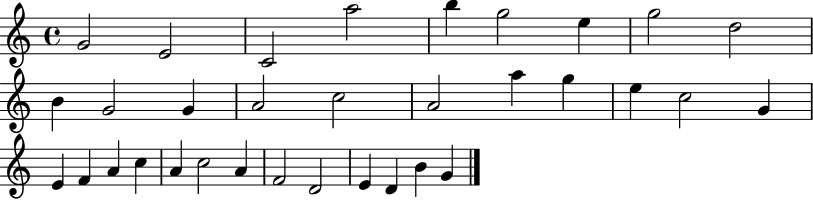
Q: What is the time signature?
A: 4/4